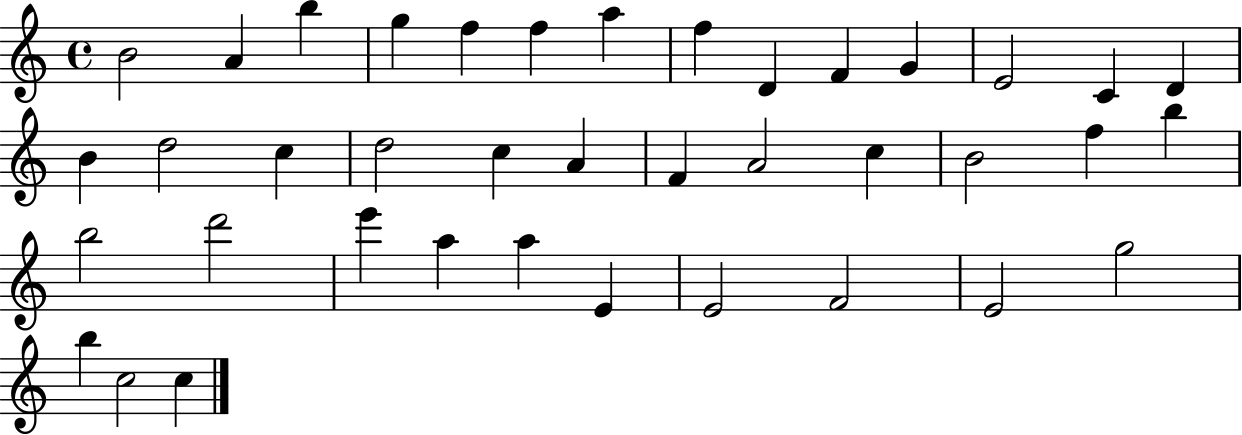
B4/h A4/q B5/q G5/q F5/q F5/q A5/q F5/q D4/q F4/q G4/q E4/h C4/q D4/q B4/q D5/h C5/q D5/h C5/q A4/q F4/q A4/h C5/q B4/h F5/q B5/q B5/h D6/h E6/q A5/q A5/q E4/q E4/h F4/h E4/h G5/h B5/q C5/h C5/q